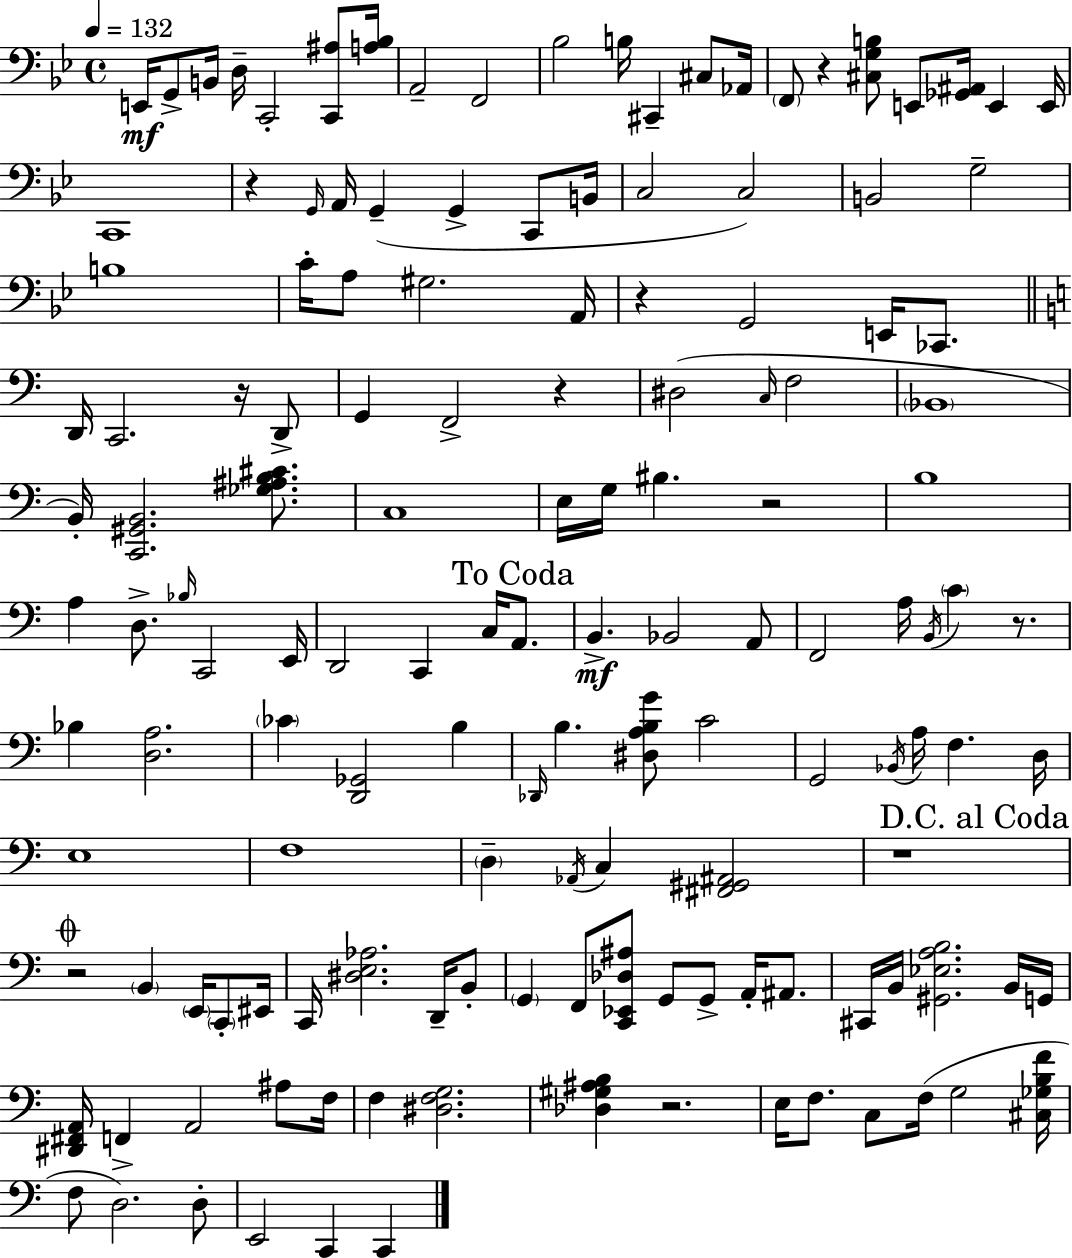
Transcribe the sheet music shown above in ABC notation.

X:1
T:
M:C
L:1/8
Q:1/4=132
K:Gm clef=bass
!mf!=E,,/2 !accent!G,, =B,,/2 !tenuto!D,/2 .C,,4 [C,,^A,] [=A,_B,]/2 | !tenuto!A,,4 F,,4 | B,4 =B,/2 !tenuto!^C,,2 ^C, _A,,/2 | F,, z2 [^C,G,=B,] =E,, [_G,,^A,,]/2 =E,,2 =E,,/2 |
C,,8 | z2 {G,,/2} A,,/2 (!tenuto!G,,2 !accent!G,,2 C,, =B,,/2 | C,4 C,4) | =B,,4 !tenuto!G,4 |
=B,8 | .C/2 A, ^G,6 A,,/2 | z2 G,,4 =E,,/2 _C,,3/2 ||
K:Am clef=bass
D,,/2 C,,6 z/2 !accent!D,, | G,,2 !accent!F,,4 z2 | (^D,4 {C,/2} F,4 | _B,,8 |
.B,,/2) [C,,^G,,B,,]6 [_G,^A,B,^C]3/2 | C,8 | E,/2 G,/2 ^B,3 z4 | B,8 |
A,2 !accent!D,3/2 {_B,/2} C,,4 E,,/2 | D,,4 C,,2 C,/2 A,,3/2 "^To Coda"| !mf!!accent!B,,3 _B,,4 A,, | F,,4 A,/2 {/B,,/2} C2 z3/2 |
_B,2 [D,A,]6 | _C2 [D,,_G,,]4 B,2 | {_D,,/2} B,3 [^D,A,B,G] C4 | G,,4 {/_B,,/2} A,/2 F,3 D,/2 |
E,8 | F,8 | !tenuto!D,2 {/_A,,/2} C,2 [^F,,^G,,^A,,]4 | z8 "^D.C. al Coda"|
!coda!z4 B,,2 E,,/2 .C,, ^E,,/2 | C,,/2 [^D,E,_A,]6 !tenuto!=D,,/2 .B,, | G,,2 F,, [C,,_E,,_D,^A,] G,, !accent!G,, .=A,,/2 ^A,,3/2 | ^C,,/2 B,,/2 [^G,,_E,A,B,]6 B,,/2 =G,,/2 |
[^D,,^F,,A,,]/2 !accent!=F,,2 A,,4 ^A, =F,/2 | F,2 [^D,F,G,]6 | [_D,^G,^A,B,]2 z6 | E,/2 F,3/2 C, (F,/2 G,4 [^C,_G,B,F]/2 |
F, D,6) .D, | E,,4 C,,2 C,,2 |]